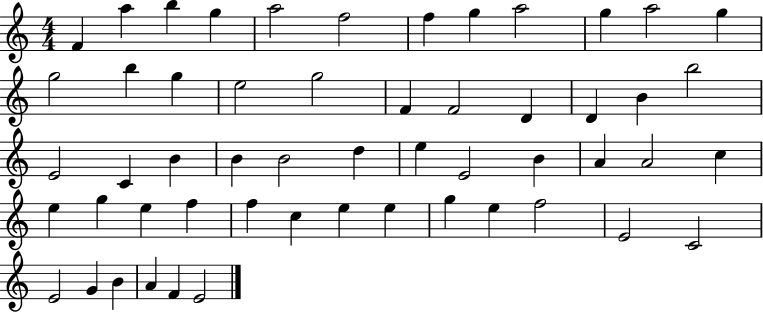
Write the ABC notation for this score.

X:1
T:
M:4/4
L:1/8
K:C
F2 a2 b2 g2 | a4 f4 | f2 g2 a4 | g2 a4 g2 |
g4 b2 g2 | e4 g4 | F2 F4 D2 | D2 B2 b4 |
E4 C2 B2 | B2 B4 d2 | e2 E4 B2 | A2 A4 c2 |
e2 g2 e2 f2 | f2 c2 e2 e2 | g2 e2 f4 | E4 C4 |
E4 G2 B2 | A2 F2 E4 |]